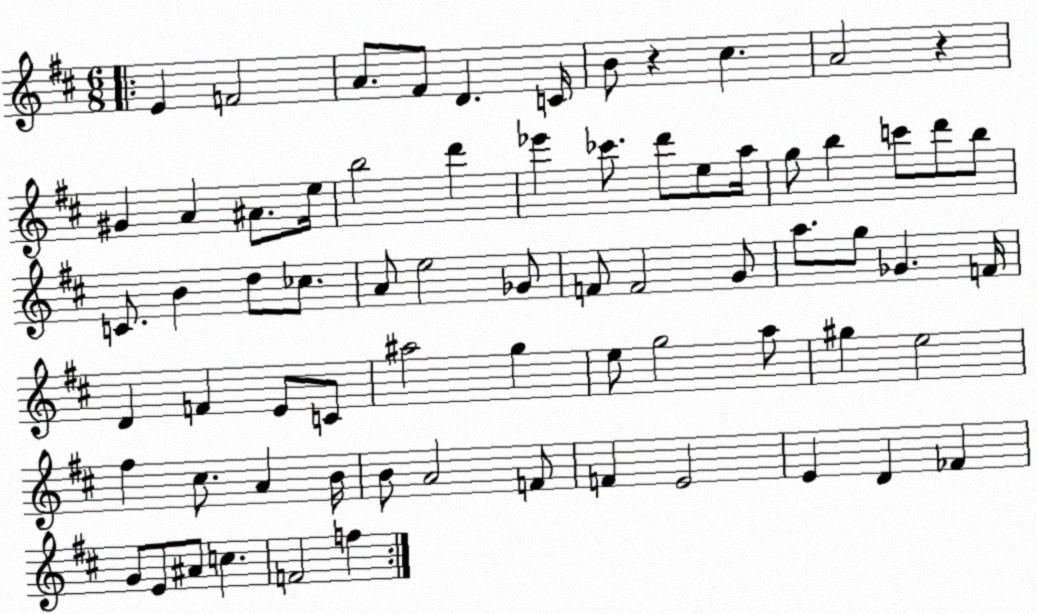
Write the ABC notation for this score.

X:1
T:
M:6/8
L:1/8
K:D
|: E2 =F4 | A3/2 F D3 =C/2 | B z2 c3 | A4 z2 |
^G2 A2 ^A3/2 e/2 | b4 d'2 | _e'2 _c'3/2 d' =e a/2 | g b2 =c' d' b |
=C3/2 B2 d _c3/2 | A e4 _G | =F =F4 G | a3/2 g _G3 =F/2 |
D2 =F2 E =C | ^a4 g2 | e g4 a | ^g2 e4 |
f2 c3/2 A2 B/2 | B A4 =F | =F2 E4 | E2 D2 _F2 |
G E ^A =c3 | =F4 =f2 :|